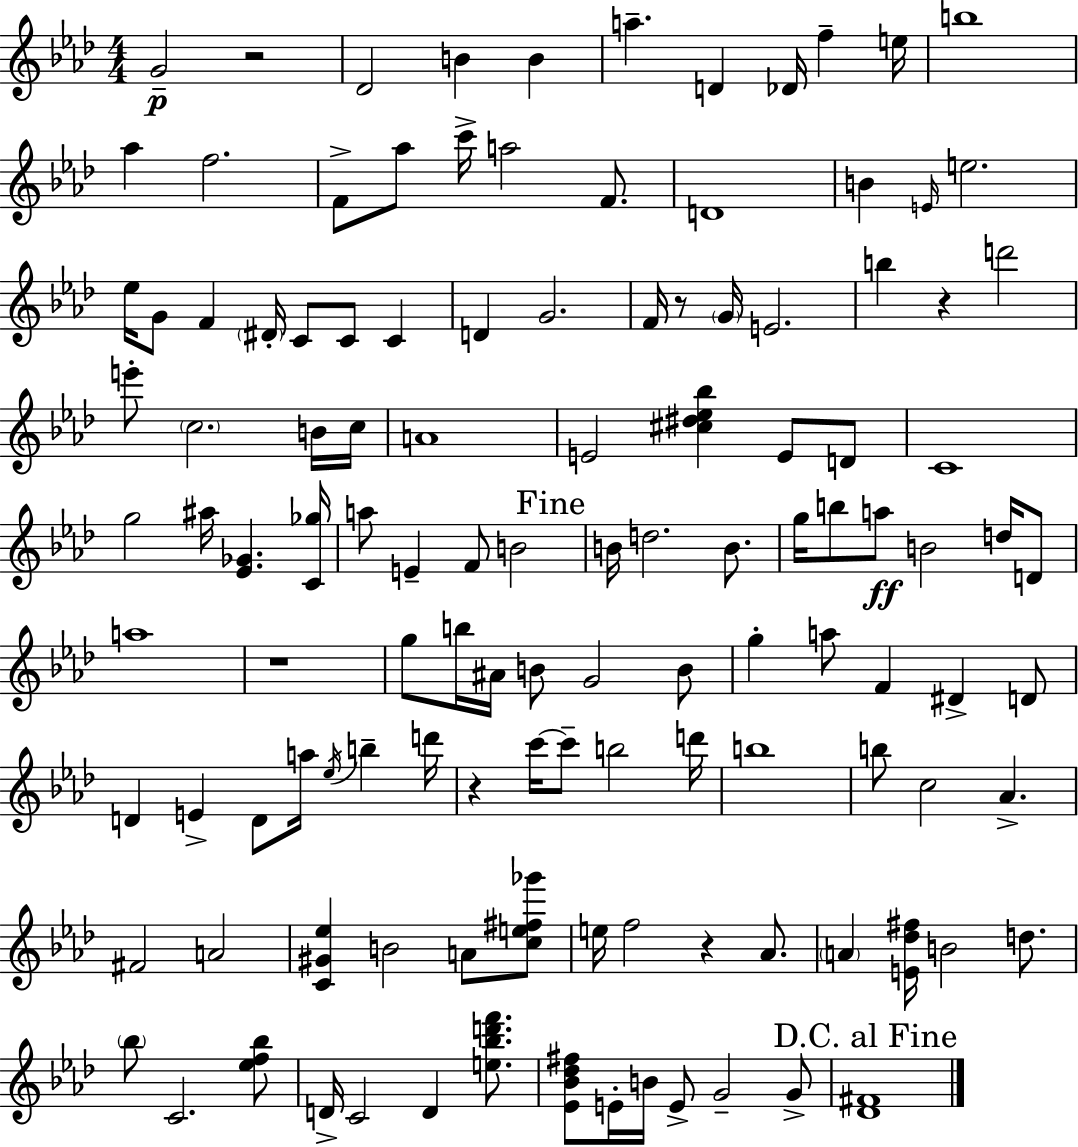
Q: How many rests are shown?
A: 6